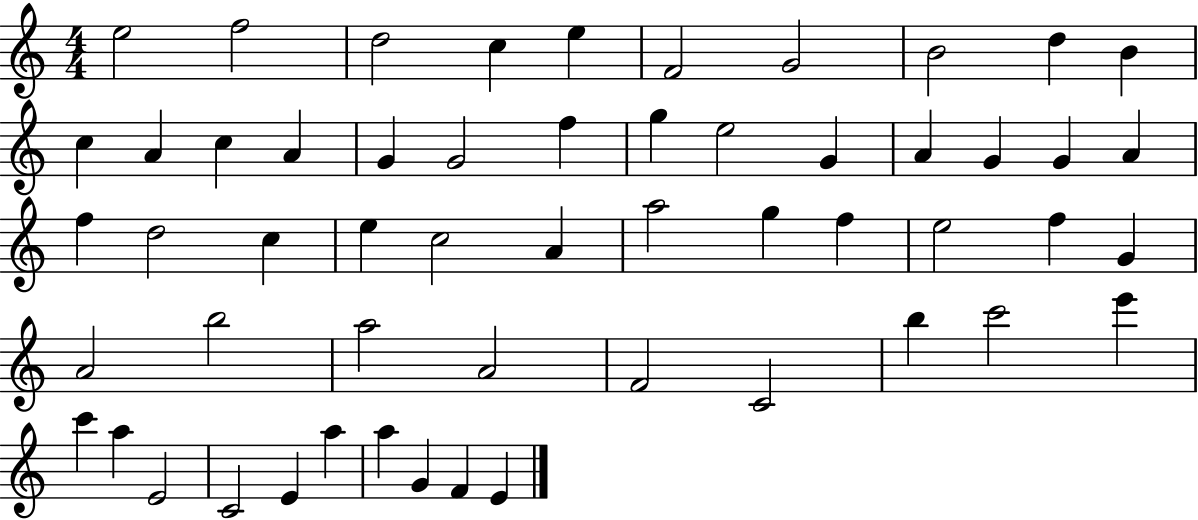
X:1
T:
M:4/4
L:1/8
K:C
e4 f4 | d4 c2 e2 | F4 G4 | B4 d2 B2 |
c2 A2 c2 A2 | G2 G4 f2 | g2 e4 G2 | A2 G2 G2 A2 |
f2 d4 c2 | e2 c4 A2 | a4 g2 f2 | e4 f2 G2 |
A4 b4 | a4 A4 | F4 C4 | b2 c'4 e'2 |
c'2 a2 E4 | C4 E2 a2 | a2 G2 F2 E2 |]